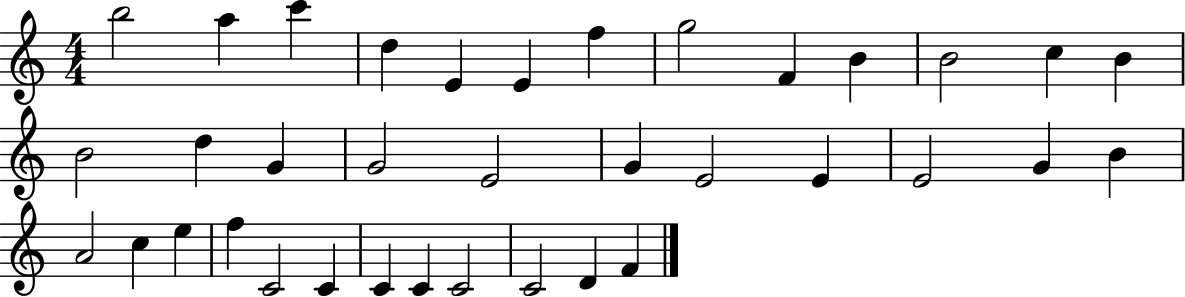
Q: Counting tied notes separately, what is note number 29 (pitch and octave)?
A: C4